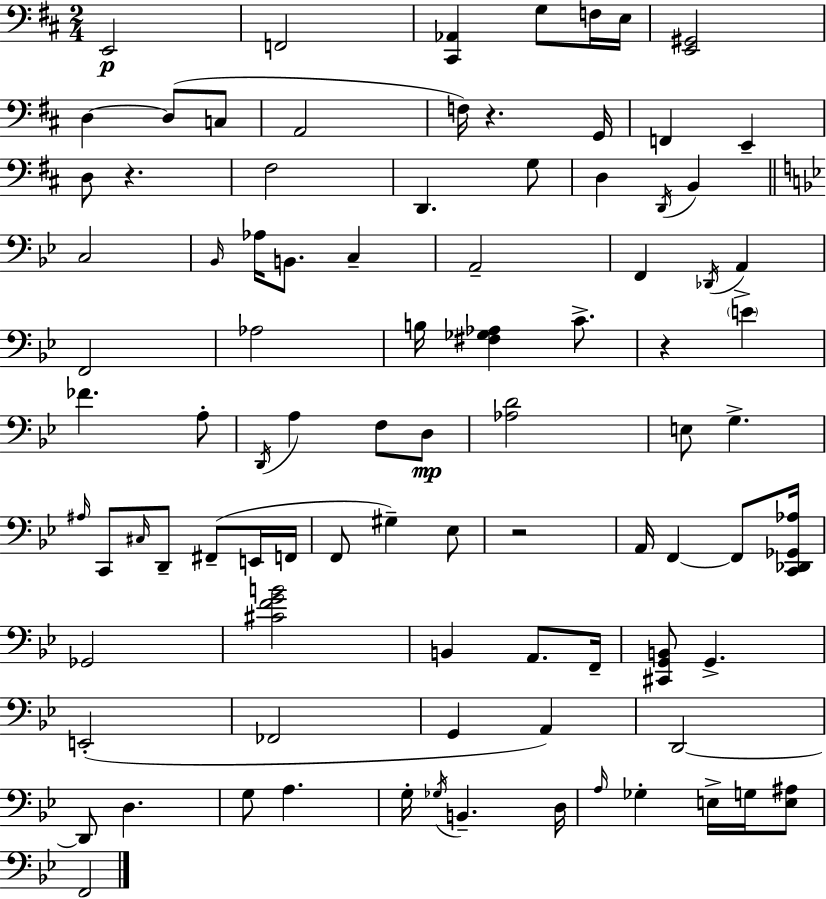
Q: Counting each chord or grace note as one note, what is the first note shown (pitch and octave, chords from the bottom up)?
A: E2